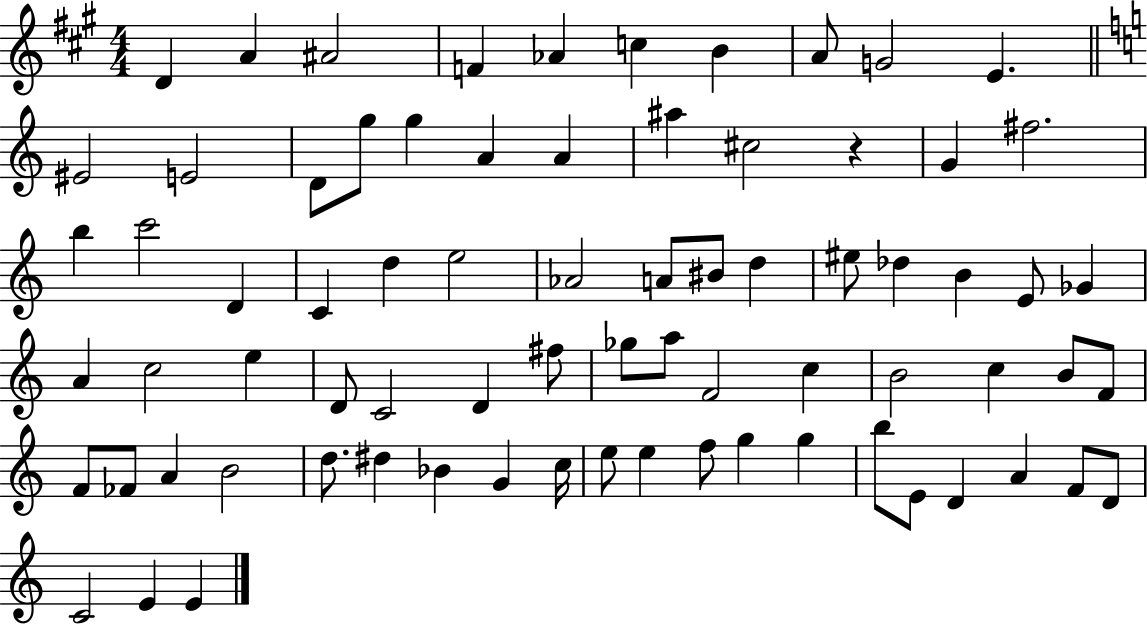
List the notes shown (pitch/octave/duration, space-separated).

D4/q A4/q A#4/h F4/q Ab4/q C5/q B4/q A4/e G4/h E4/q. E#4/h E4/h D4/e G5/e G5/q A4/q A4/q A#5/q C#5/h R/q G4/q F#5/h. B5/q C6/h D4/q C4/q D5/q E5/h Ab4/h A4/e B#4/e D5/q E#5/e Db5/q B4/q E4/e Gb4/q A4/q C5/h E5/q D4/e C4/h D4/q F#5/e Gb5/e A5/e F4/h C5/q B4/h C5/q B4/e F4/e F4/e Fb4/e A4/q B4/h D5/e. D#5/q Bb4/q G4/q C5/s E5/e E5/q F5/e G5/q G5/q B5/e E4/e D4/q A4/q F4/e D4/e C4/h E4/q E4/q